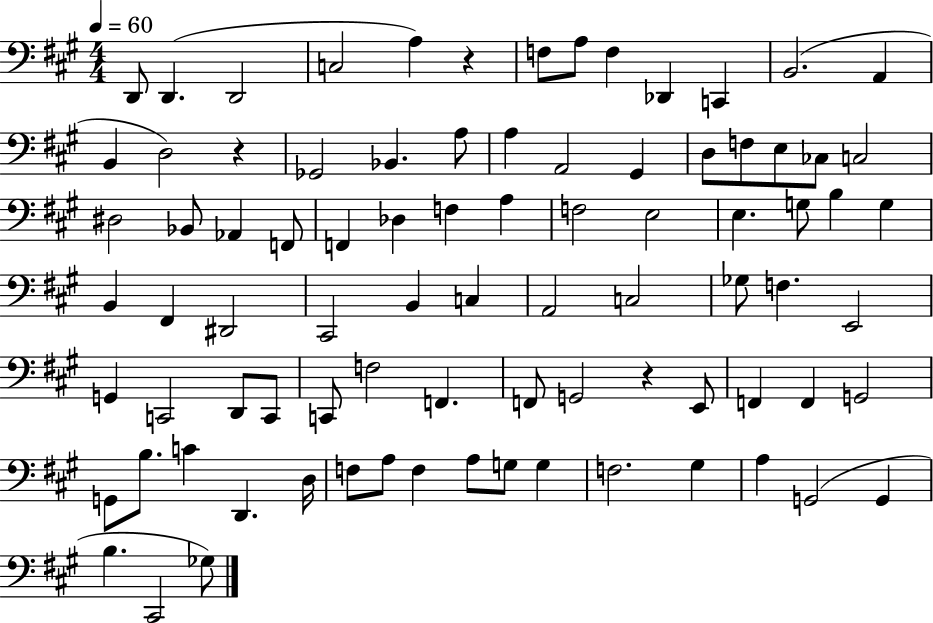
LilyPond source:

{
  \clef bass
  \numericTimeSignature
  \time 4/4
  \key a \major
  \tempo 4 = 60
  d,8 d,4.( d,2 | c2 a4) r4 | f8 a8 f4 des,4 c,4 | b,2.( a,4 | \break b,4 d2) r4 | ges,2 bes,4. a8 | a4 a,2 gis,4 | d8 f8 e8 ces8 c2 | \break dis2 bes,8 aes,4 f,8 | f,4 des4 f4 a4 | f2 e2 | e4. g8 b4 g4 | \break b,4 fis,4 dis,2 | cis,2 b,4 c4 | a,2 c2 | ges8 f4. e,2 | \break g,4 c,2 d,8 c,8 | c,8 f2 f,4. | f,8 g,2 r4 e,8 | f,4 f,4 g,2 | \break g,8 b8. c'4 d,4. d16 | f8 a8 f4 a8 g8 g4 | f2. gis4 | a4 g,2( g,4 | \break b4. cis,2 ges8) | \bar "|."
}